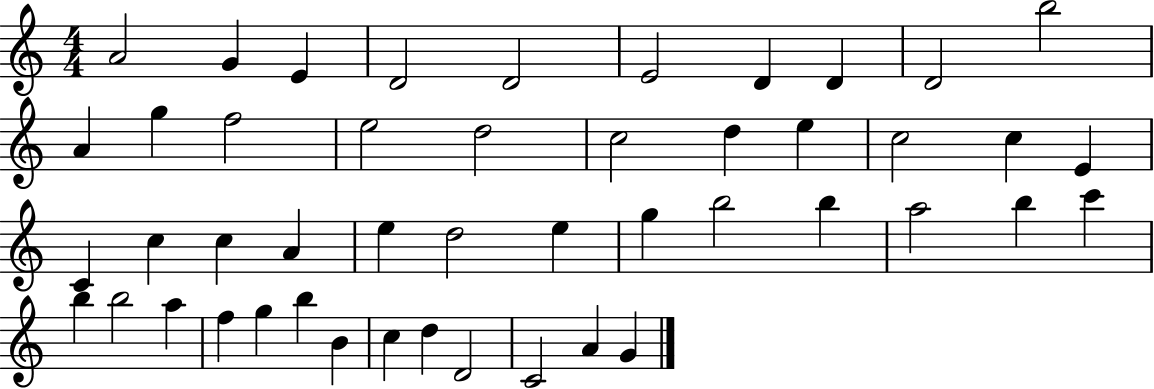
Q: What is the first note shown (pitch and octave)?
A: A4